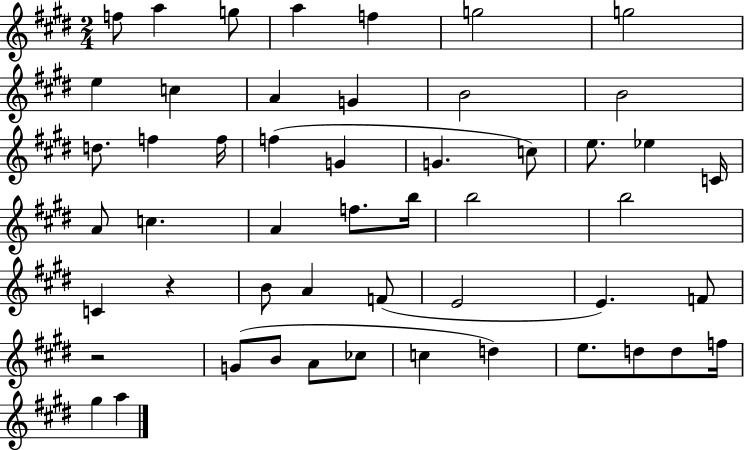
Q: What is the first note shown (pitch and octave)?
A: F5